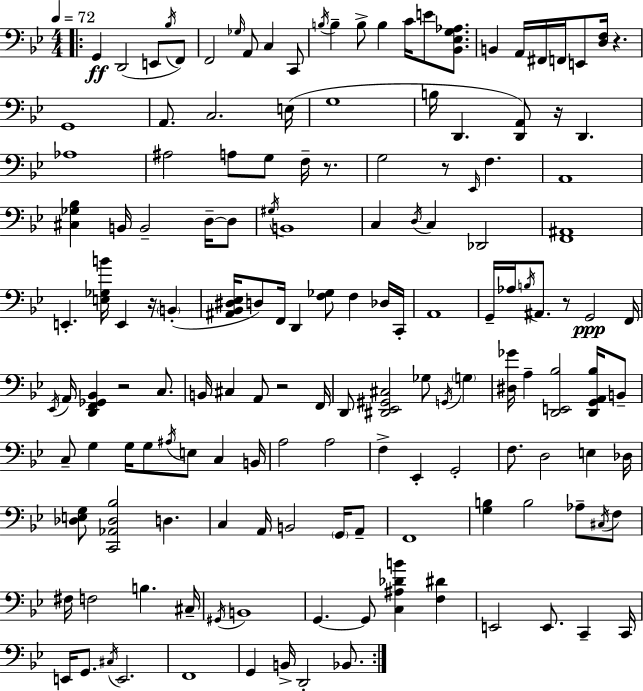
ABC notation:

X:1
T:
M:4/4
L:1/8
Q:1/4=72
K:Gm clef=bass
|: !ff!G,,2 (D,,4 =E,, {/B,/2} F,,) | F,,4 {_G,/2} A,, C,2 C,, | {/=B,/2} !tenuto!=B,2 !accent!=B, =B,2 C/2 =E [_B,,_E,G,_A,]3/2 | =B,,2 A,,/2 ^F,,/2 =F,,/2 =E,, [D,=F,]/2 z3 |
G,,8 | A,,3/2 C,6 (=E,/2 | G,8 | =B,/2 D,,3 [D,,A,,]) z/2 D,,3 |
_A,8 | ^A,4 =A, G, !tenuto!F,/2 z3/2 | G,4 z {E,,/2} F,3 | A,,8 |
[^C,_G,B,]2 =B,,/2 !tenuto!=B,,4 !tenuto!D,/2- D, | {/^G,/2} =B,,8 | C,2 {/D,/2} C,2 _D,,4 | [F,,^A,,]8 |
.=E,,3 [=E,_G,=B]/2 =E,,2 z/2 (.=B,,2 | [^A,,B,,^D,E,]/2 =D,) F,,/2 =D,,2 [F,_G,] F,2 _D,/2 .C,,/2 | A,,8 | !tenuto!G,,/2 _A,/2 {/=B,/2} ^A,,3/2 z !ppp!G,,4 F,,/2 |
{/E,,/2} A,,/2 [D,,F,,_G,,B,,]2 z4 C,3/2 | =B,,/2 ^C,2 A,, z4 F,,/2 | D,, [^D,,E,,^G,,^C,]4 _G, {/=G,,/2} =G,2 | [^D,_G]/2 !tenuto!A,2 [=D,,=E,,B,]4 [=D,,=G,,A,,B,]/2 !tenuto!=B,, |
!tenuto!C, G,2 G,/2 G, {/^A,/2} =E, C,2 =B,,/2 | A,4 A,4 | !accent!F,2 .E,,2 .G,,4 | F,3/2 D,4 =E,2 _D,/2 |
[_D,=E,G,] [C,,_A,,_D,B,]4 =D,3 | C,2 A,,/2 =B,,4 G,,/2 !tenuto!A,, | F,,8 | [G,=B,]2 =B,4 !tenuto!_A, {/^C,/2} F, |
^F,/2 =F,4 =B,3 !tenuto!^C,/2 | {/^G,,/2} =B,,8 | G,,3- G,, [C,^A,_D=B]2 [F,^D]2 | =E,,4 =E,,3/2 !tenuto!C,,2 C,,/2 |
=E,,/2 G,,3/2 {/^C,/2} =E,,6 | F,,8 | G,,2 !accent!=B,,/2 .D,,4 _B,,3/2 :|